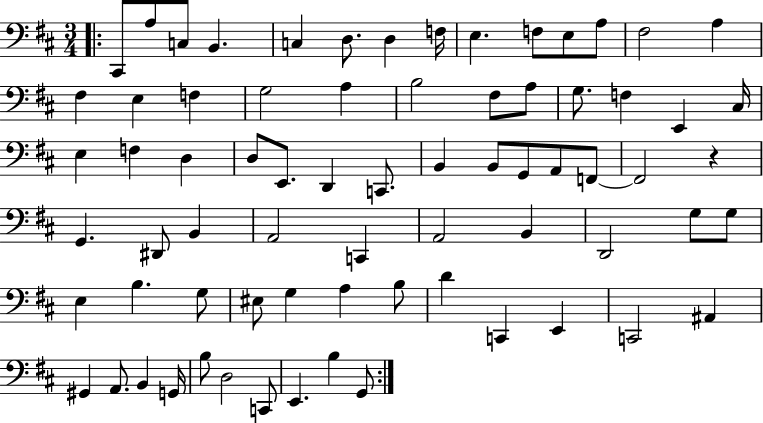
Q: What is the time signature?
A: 3/4